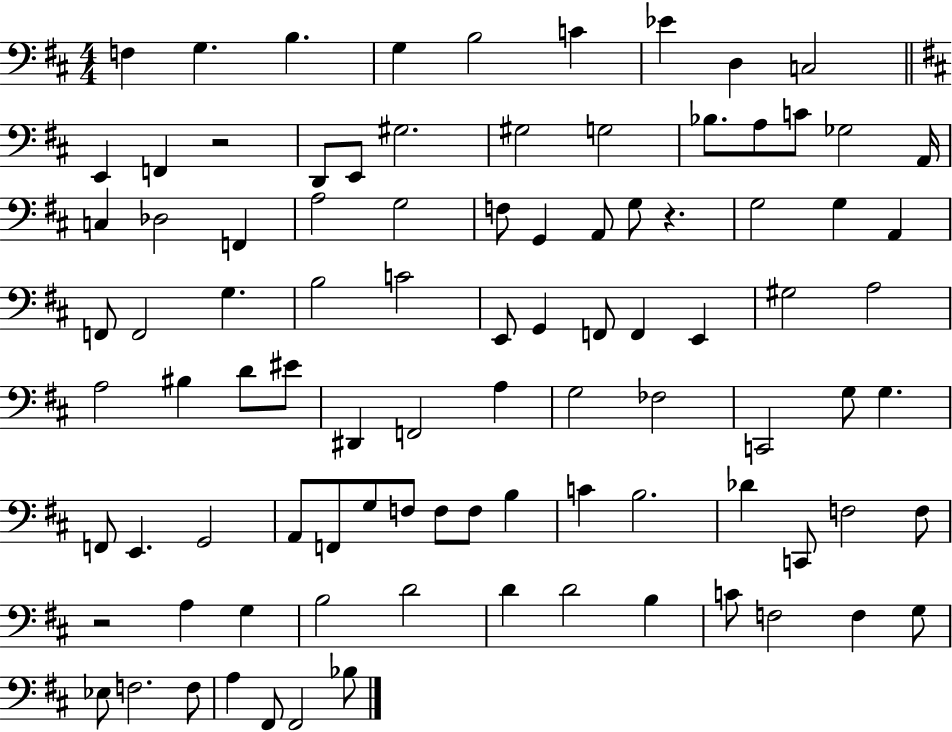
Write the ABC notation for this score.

X:1
T:
M:4/4
L:1/8
K:D clef=bass
=F,2 G,3 B,3 | G,2 B,4 =C2 | _E2 D,2 =C,4 ||
K:Bm clef=bass
E,,2 =F,,2 z4 | D,, E,, ^G,6 | ^G,4 =G,4 | _B,3/2 A, =C _G,4 A,,/2 |
=C,2 _D,4 =F,,2 | A,4 G,4 | =F, G,,2 A,, G, z3 | G,4 G,2 A,,2 |
=F,, =F,,4 G,3 | B,4 =C4 | E,, G,,2 =F,, =F,,2 E,,2 | ^G,4 A,4 |
A,4 ^B,2 D ^E | ^D,,2 =F,,4 A,2 | G,4 _F,4 | =C,,4 G, G,3 |
=F,, E,,3 G,,4 | A,, =F,, G, =F, =F, =F, B,2 | =C2 B,6 | _D2 =C,, =F,4 =F, |
z4 A,2 G,2 | B,4 D4 | D2 D4 B,2 | =C =F,4 =F,2 G, |
_E, =F,6 =F, | A,2 F,, F,,4 _B, |]